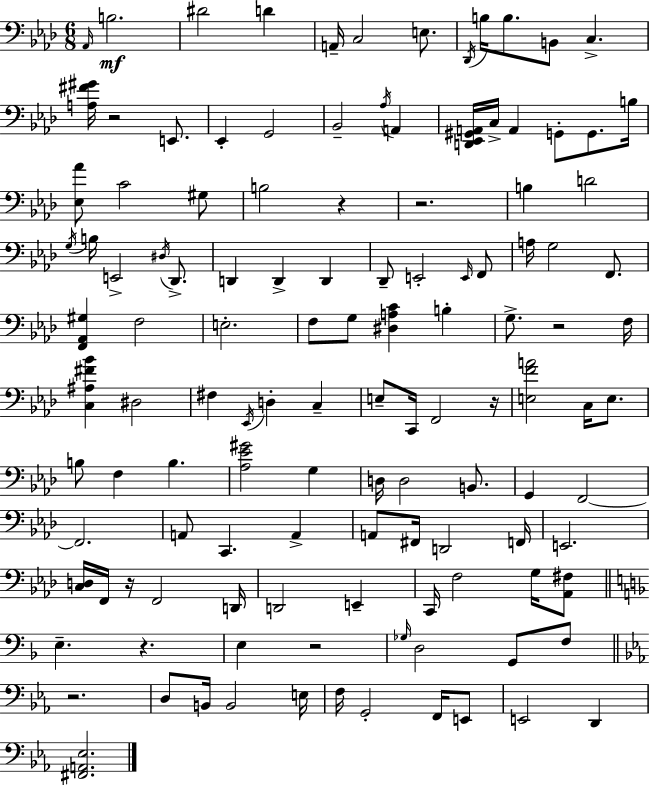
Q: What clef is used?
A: bass